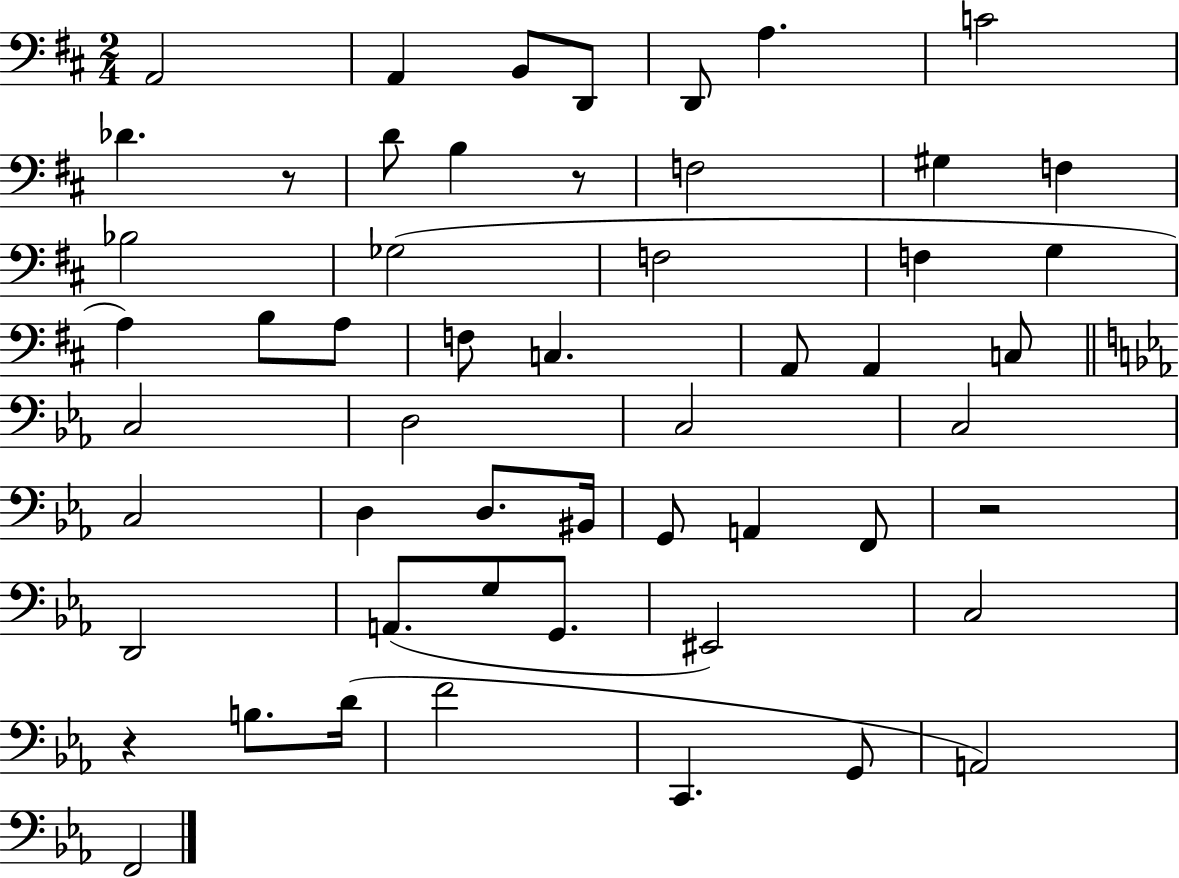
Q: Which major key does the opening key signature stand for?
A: D major